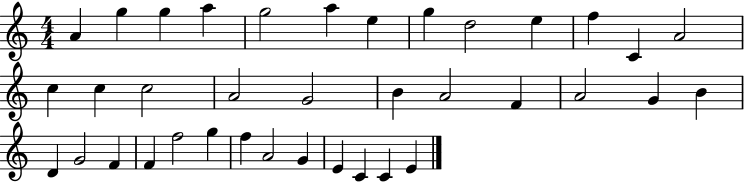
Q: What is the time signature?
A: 4/4